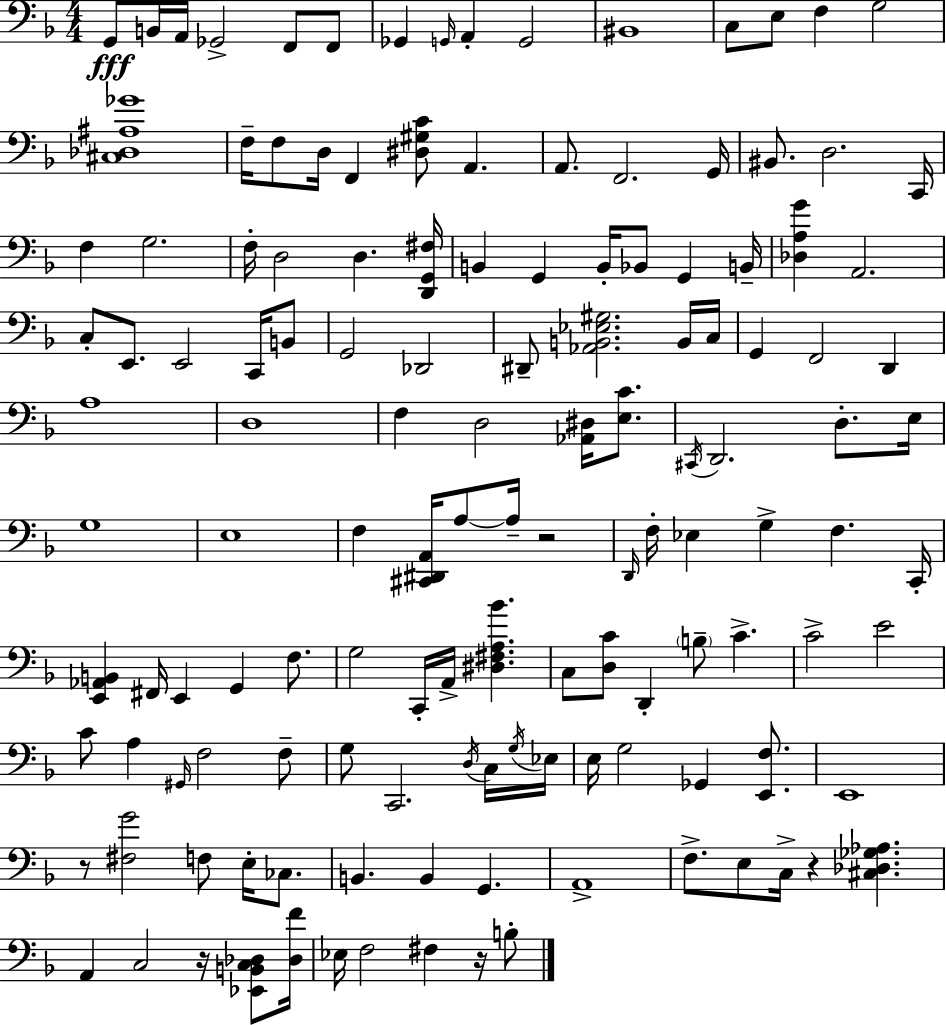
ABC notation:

X:1
T:
M:4/4
L:1/8
K:F clef=bass
!fff!G,, =B,,/2 A,,/2 !accent!_G,,4 F,, F,, | _G,,2 {=G,,/2} .A,,2 =G,,4 | ^B,,8 | C, E, F,2 G,4 |
[^C,_D,^A,_G]8 | !tenuto!F,/2 F, D,/2 F,,2 [^D,^G,C] A,,3 | A,,3/2 F,,6 G,,/2 | ^B,,3/2 D,6 C,,/2 |
F,2 G,6 | .F,/2 D,4 D,3 [D,,G,,^F,]/2 | =B,,2 G,,2 .=B,,/2 _B,, G,,2 !tenuto!=B,,/2 | [_D,A,G]2 A,,6 |
.C, E,,3/2 E,,4 C,,/2 =B,, | G,,4 _D,,4 | !tenuto!^D,, [_A,,=B,,_E,^G,]6 =B,,/2 C,/2 | G,,2 F,,4 D,,2 |
A,8 | D,8 | F,2 D,4 [_A,,^D,]/2 [E,C]3/2 | {/^C,,/2} D,,6 .D,3/2 E,/2 |
G,8 | E,8 | F,2 [^C,,^D,,A,,]/2 A,- !tenuto!A,/2 z4 | {D,,/2} .F,/2 _E,2 !accent!G,2 F,3 .C,,/2 |
[E,,_A,,=B,,]2 ^F,,/2 E,,2 G,,2 =F,3/2 | G,4 .C,,/2 !accent!A,,/2 [^D,^F,A,B]3 | C, [D,C] .D,,2 !tenuto!=B, !accent!C3 | !accent!C4 E4 |
C A,2 {^G,,/2} F,4 !tenuto!F, | G, C,,6 {/D,/2} C,/2 {/G,/2} _E,/2 | E,/2 G,4 _G,,2 [E,,F,]3/2 | E,,8 |
z [^F,G]4 =F, .E,/2 _C,3/2 | =B,,3 =B,,2 G,,3 | !accent!A,,8 | !accent!F,3/2 E, !accent!C,/2 z2 [^C,_D,_G,_A,]3 |
A,,2 C,4 z/2 [_E,,=B,,C,_D,] [_D,F]/2 | _E,/2 F,4 ^F,2 z/2 .=B, |]